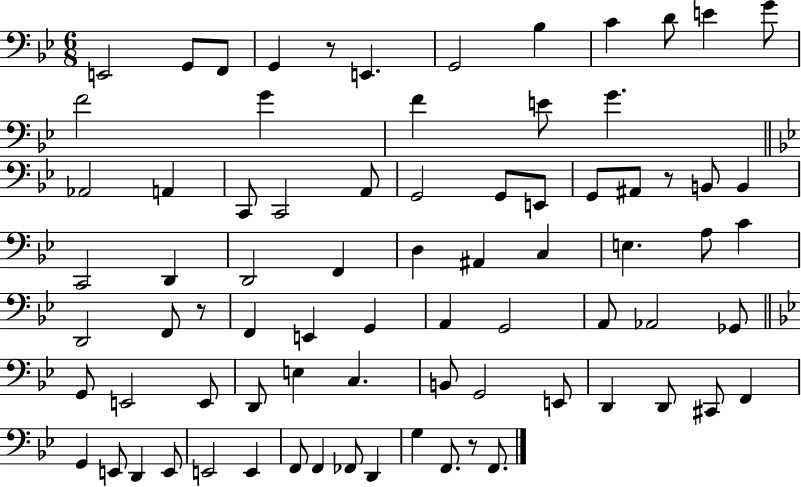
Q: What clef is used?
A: bass